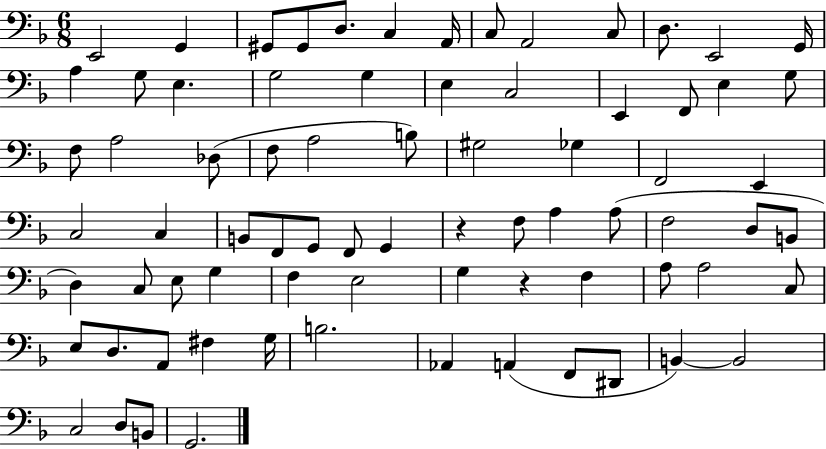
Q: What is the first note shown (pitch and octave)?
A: E2